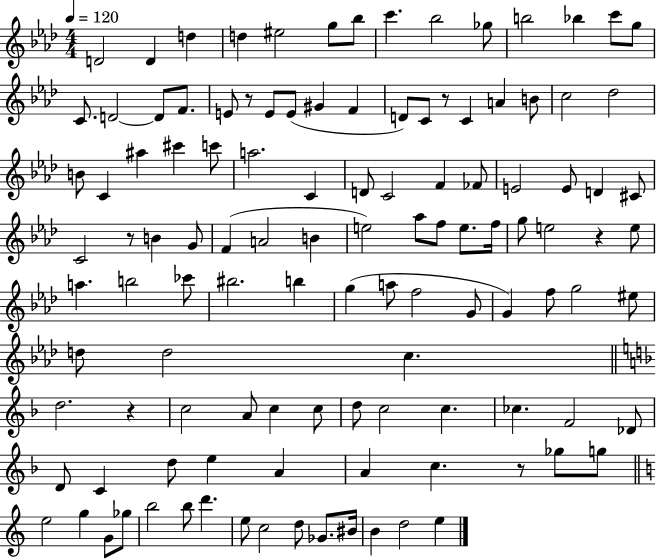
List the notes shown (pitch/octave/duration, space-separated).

D4/h D4/q D5/q D5/q E#5/h G5/e Bb5/e C6/q. Bb5/h Gb5/e B5/h Bb5/q C6/e G5/e C4/e. D4/h D4/e F4/e. E4/e R/e E4/e E4/e G#4/q F4/q D4/e C4/e R/e C4/q A4/q B4/e C5/h Db5/h B4/e C4/q A#5/q C#6/q C6/e A5/h. C4/q D4/e C4/h F4/q Fb4/e E4/h E4/e D4/q C#4/e C4/h R/e B4/q G4/e F4/q A4/h B4/q E5/h Ab5/e F5/e E5/e. F5/s G5/e E5/h R/q E5/e A5/q. B5/h Cb6/e B#5/h. B5/q G5/q A5/e F5/h G4/e G4/q F5/e G5/h E#5/e D5/e D5/h C5/q. D5/h. R/q C5/h A4/e C5/q C5/e D5/e C5/h C5/q. Cb5/q. F4/h Db4/e D4/e C4/q D5/e E5/q A4/q A4/q C5/q. R/e Gb5/e G5/e E5/h G5/q G4/e Gb5/e B5/h B5/e D6/q. E5/e C5/h D5/e Gb4/e. B#4/s B4/q D5/h E5/q